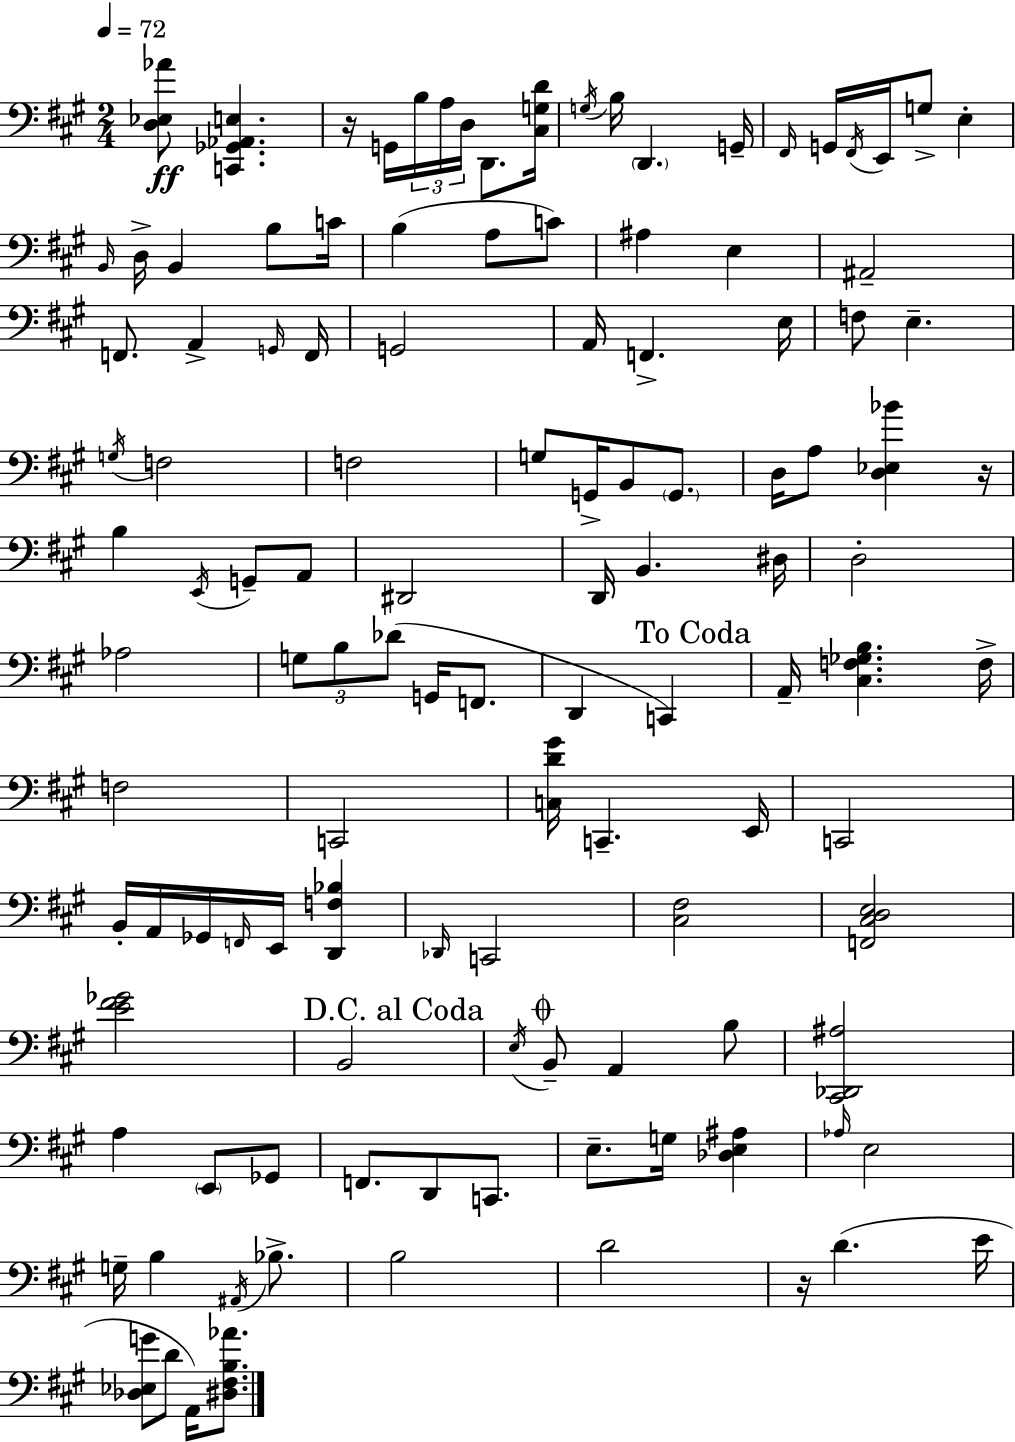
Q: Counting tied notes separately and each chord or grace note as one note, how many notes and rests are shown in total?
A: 118